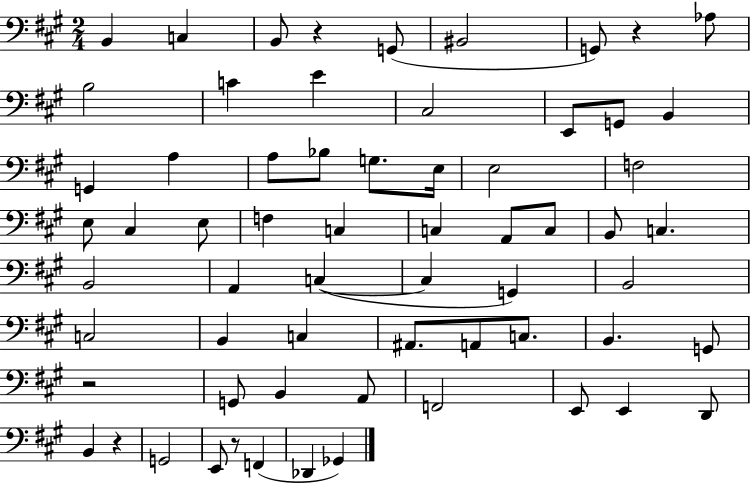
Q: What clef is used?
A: bass